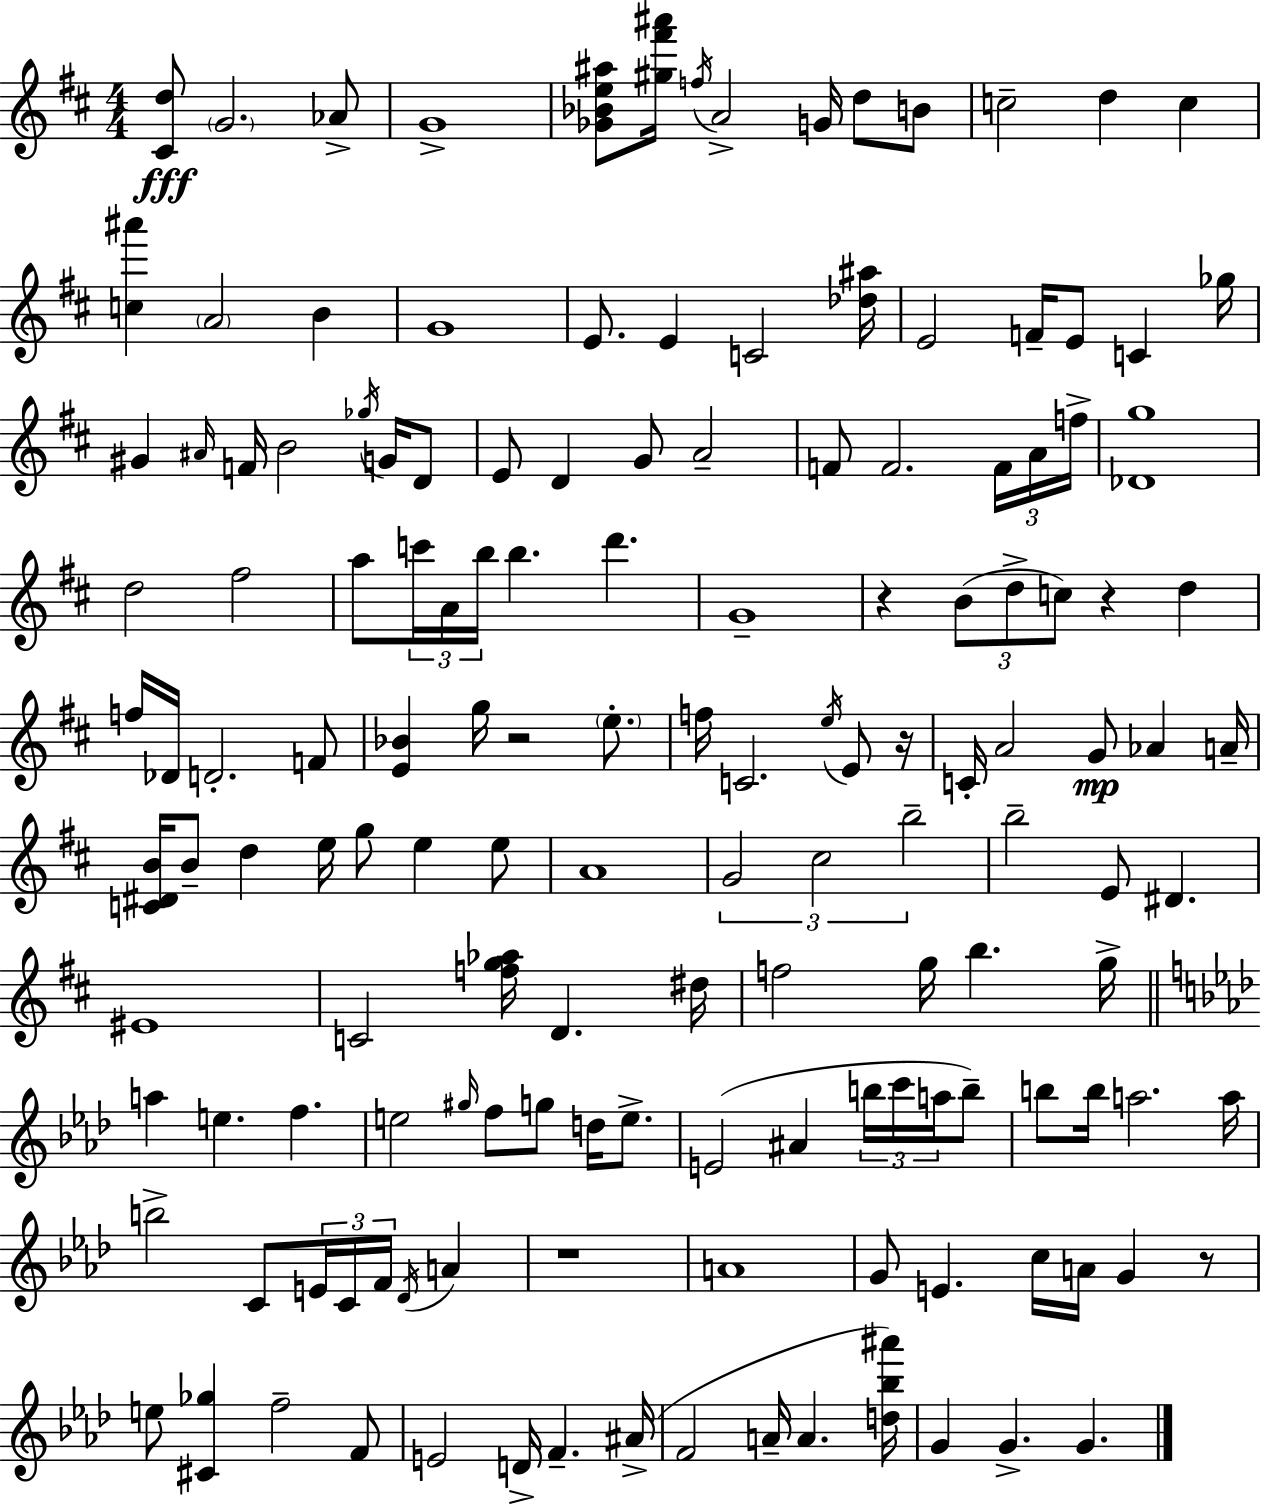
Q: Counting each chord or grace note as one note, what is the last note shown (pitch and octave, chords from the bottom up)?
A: G4